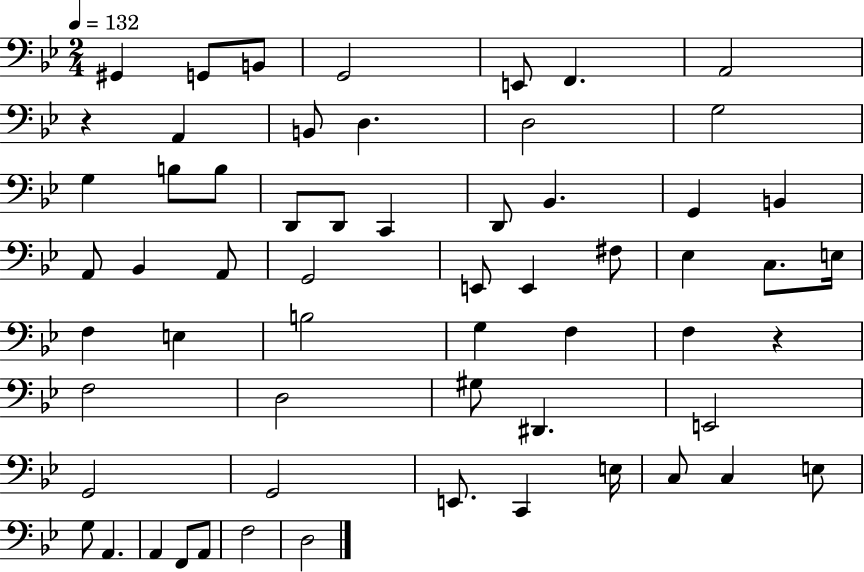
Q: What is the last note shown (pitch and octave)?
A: D3